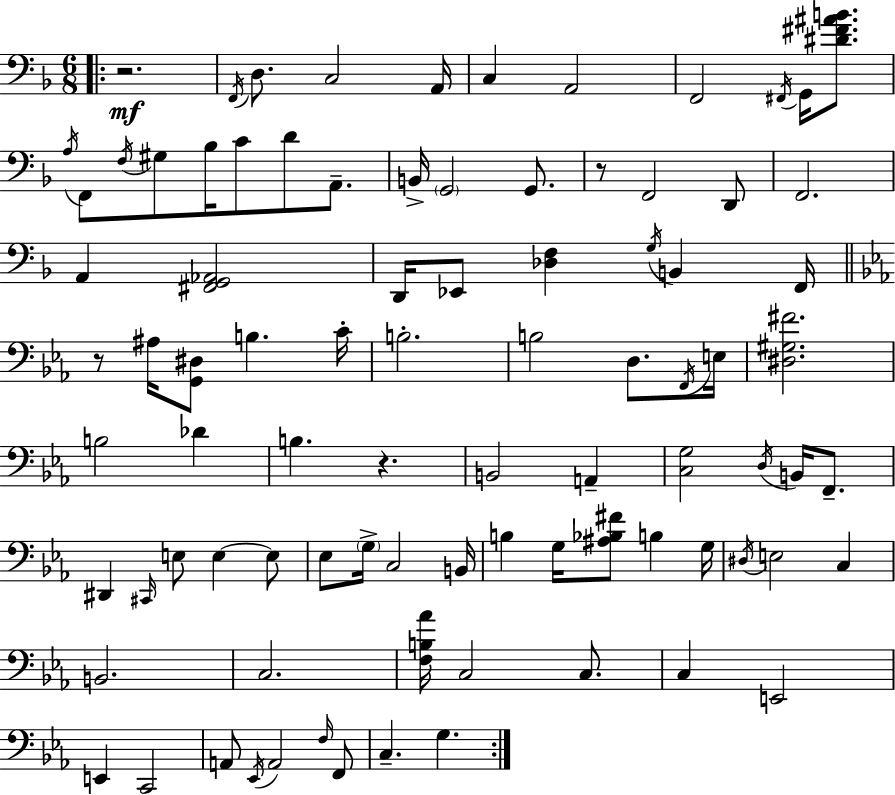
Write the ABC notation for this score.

X:1
T:
M:6/8
L:1/8
K:F clef=bass
|: !mf!z6 | {/F,,/2} D,3/2 C,4 A,,/2 | C,2 A,,4 | F,,4 {/^F,,/2} G,,/2 [^D^F^A=B]3/2 |
{/A,/2} F,, {/F,/2} ^G, B,/2 C D !tenuto!A,,3/2 | !accent!=B,,/2 G,,4 G,,3/2 | z F,,4 D,, | F,,6 |
A,,2 [^F,,G,,_A,,]4 | D,,/2 _E,, [_D,F,]2 {/G,/2} =B,,2 F,,/2 ||
K:Eb clef=bass
z ^A,/2 [G,,^D,] =B,3 .C/2 | .=B,6 | =B,4 D,3/2 {/F,,/2} =E,/2 | [^D,^G,^F]6 |
=B,4 _D2 | =B,3 z3 | =B,,4 !tenuto!=A,,2 | [C,G,]4 {/D,/2} =B,,/2 !tenuto!F,,3/2 |
^D,,2 {^C,,/2} =E, =E,2- =E, | E, !accent!G,/2 C,4 =B,,/2 | =B,2 G,/2 [^A,_B,^F] =B,2 G,/2 | {/^D,/2} =E,4 C,2 |
=B,,6 | C,6 | [F,=B,A]/2 C,4 C,3/2 | C,2 =E,,4 |
=E,,2 C,,4 | =A,, {/E,,/2} =A,,4 {F,/2} F,, | !tenuto!C,3 G,3 :|